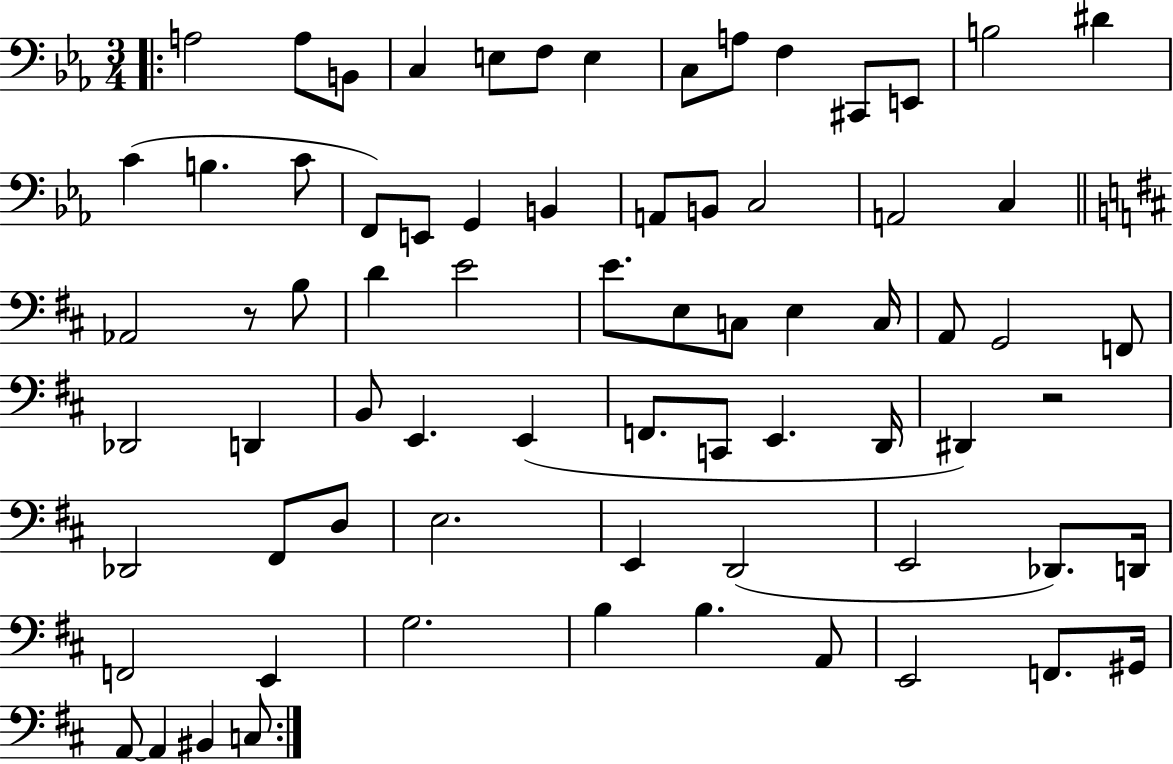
A3/h A3/e B2/e C3/q E3/e F3/e E3/q C3/e A3/e F3/q C#2/e E2/e B3/h D#4/q C4/q B3/q. C4/e F2/e E2/e G2/q B2/q A2/e B2/e C3/h A2/h C3/q Ab2/h R/e B3/e D4/q E4/h E4/e. E3/e C3/e E3/q C3/s A2/e G2/h F2/e Db2/h D2/q B2/e E2/q. E2/q F2/e. C2/e E2/q. D2/s D#2/q R/h Db2/h F#2/e D3/e E3/h. E2/q D2/h E2/h Db2/e. D2/s F2/h E2/q G3/h. B3/q B3/q. A2/e E2/h F2/e. G#2/s A2/e A2/q B#2/q C3/e